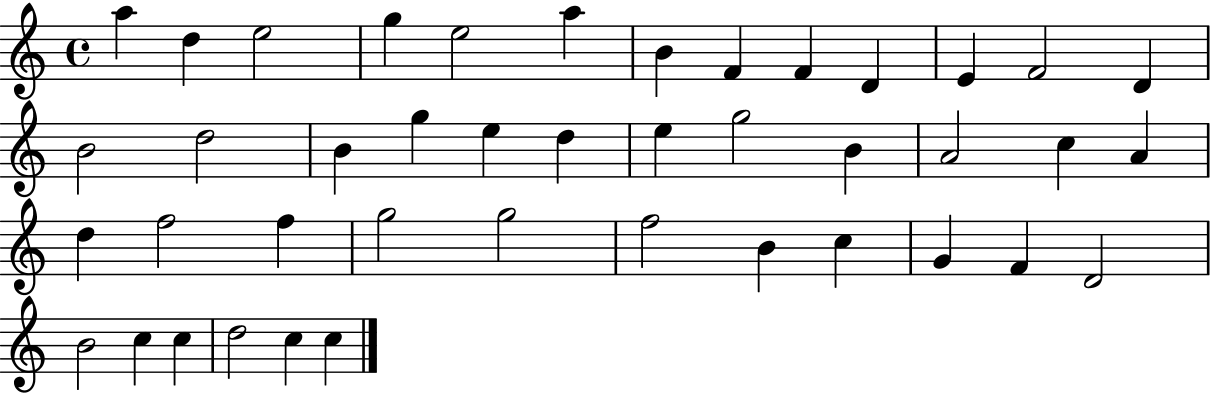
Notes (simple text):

A5/q D5/q E5/h G5/q E5/h A5/q B4/q F4/q F4/q D4/q E4/q F4/h D4/q B4/h D5/h B4/q G5/q E5/q D5/q E5/q G5/h B4/q A4/h C5/q A4/q D5/q F5/h F5/q G5/h G5/h F5/h B4/q C5/q G4/q F4/q D4/h B4/h C5/q C5/q D5/h C5/q C5/q